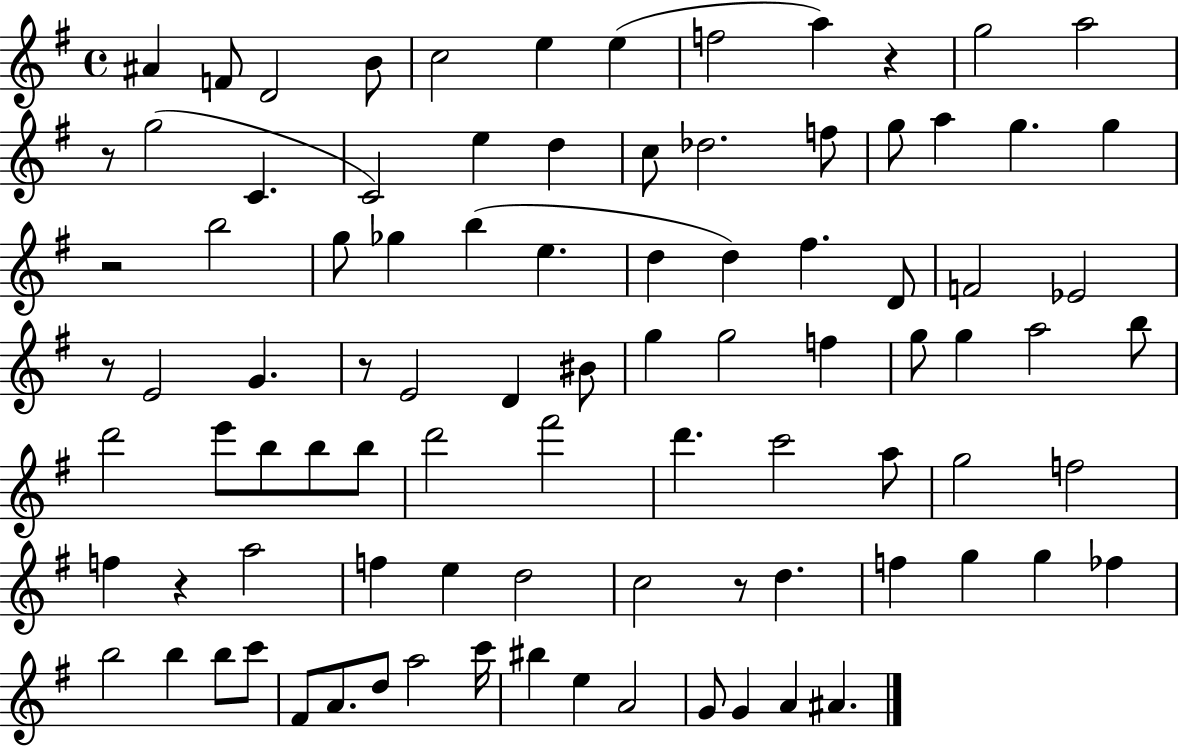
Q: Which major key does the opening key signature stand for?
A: G major